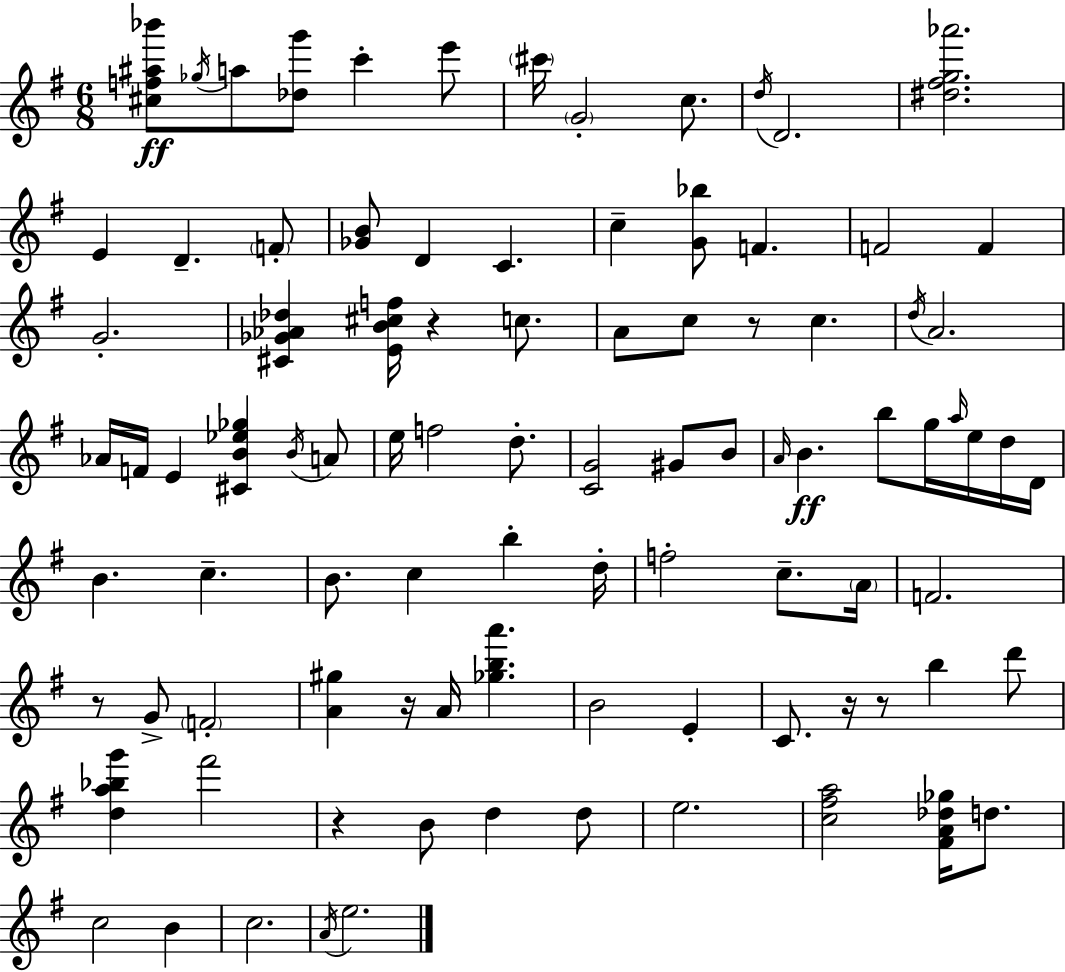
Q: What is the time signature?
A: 6/8